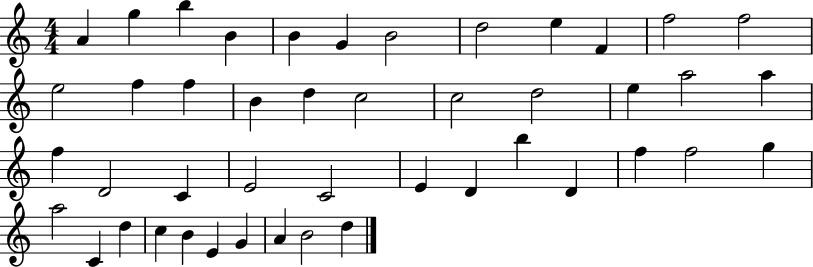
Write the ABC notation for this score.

X:1
T:
M:4/4
L:1/8
K:C
A2 g2 b2 B2 | B2 G2 B4 | d4 e2 F2 | f4 f4 |
e4 f2 f2 | B2 d2 c4 | c4 d4 | e2 a4 a2 |
f2 D4 C2 | E4 C4 | E2 D2 b2 D2 | f2 f4 g2 |
a4 C2 d2 | c2 B2 E2 G2 | A2 B4 d2 |]